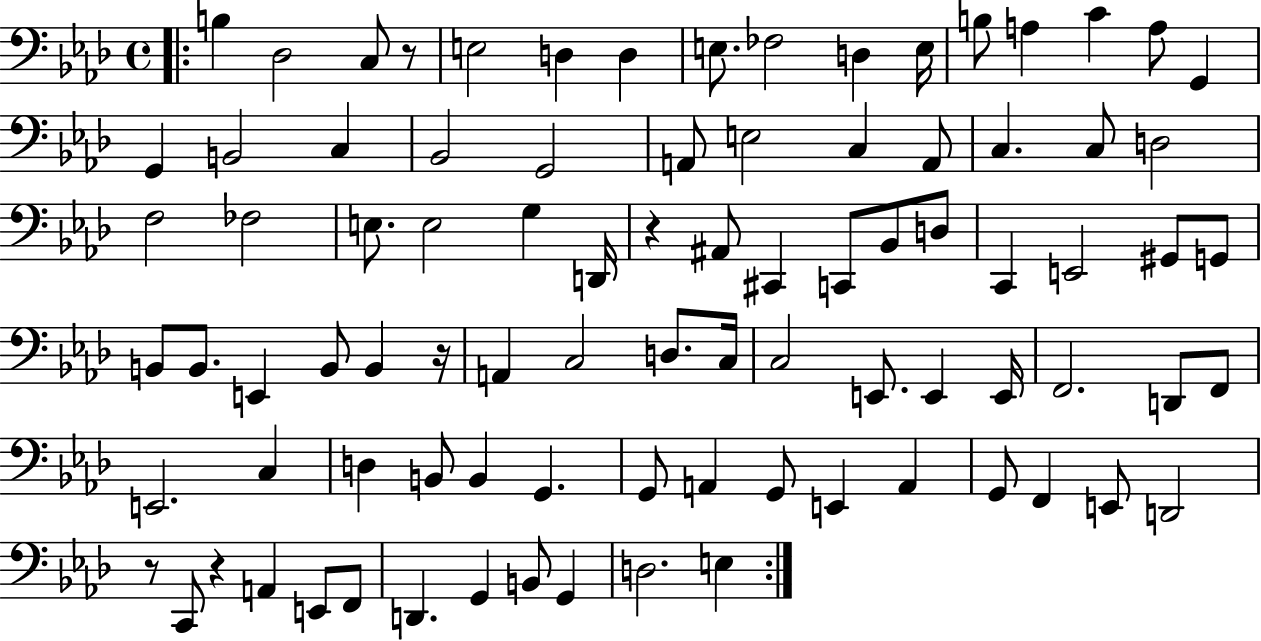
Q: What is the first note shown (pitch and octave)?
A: B3